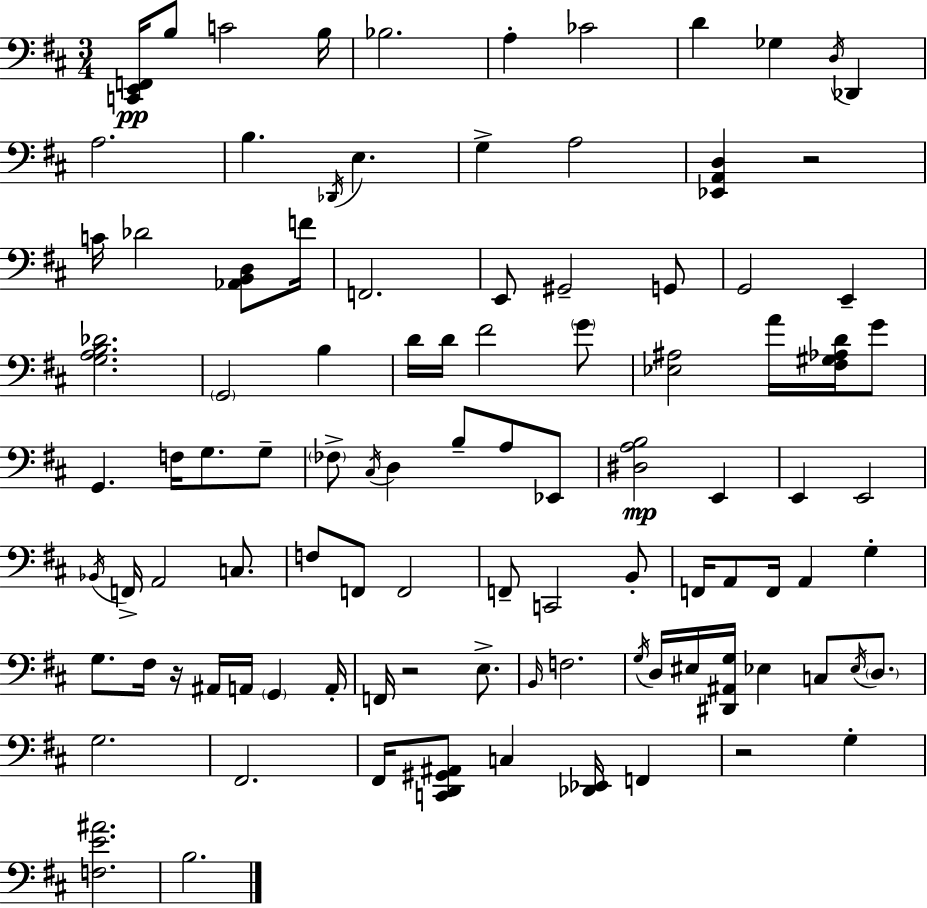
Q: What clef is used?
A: bass